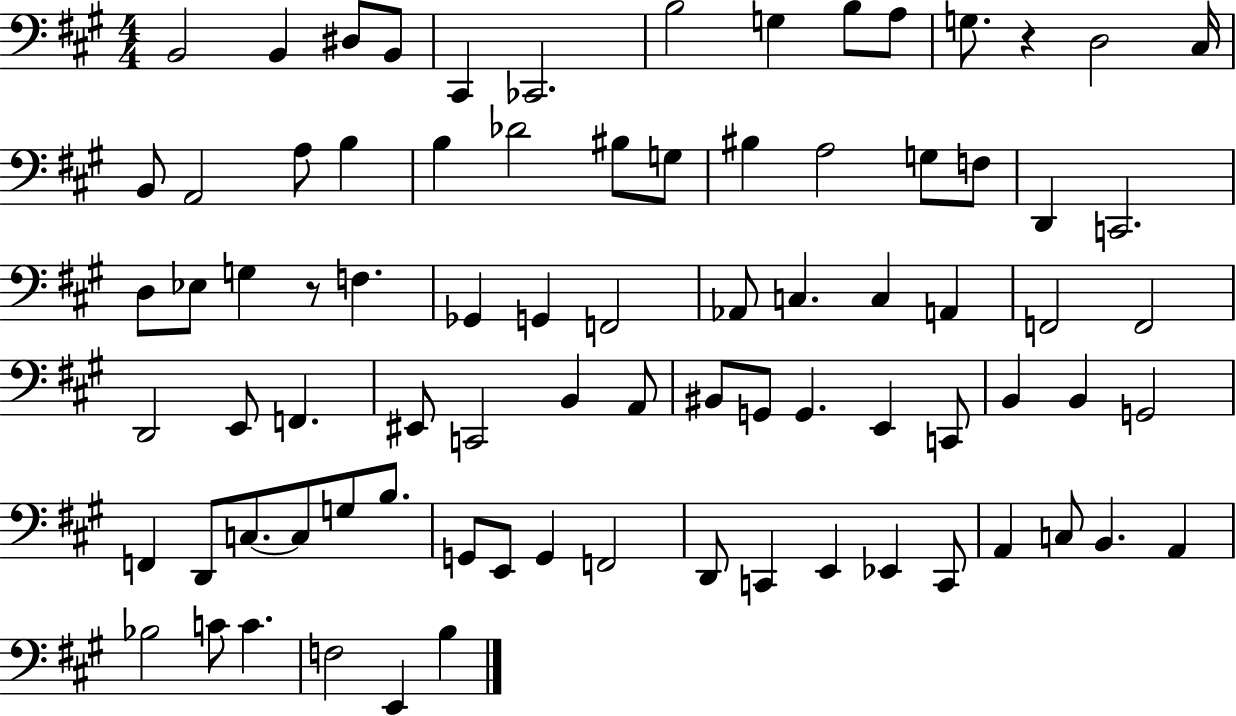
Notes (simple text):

B2/h B2/q D#3/e B2/e C#2/q Cb2/h. B3/h G3/q B3/e A3/e G3/e. R/q D3/h C#3/s B2/e A2/h A3/e B3/q B3/q Db4/h B#3/e G3/e B#3/q A3/h G3/e F3/e D2/q C2/h. D3/e Eb3/e G3/q R/e F3/q. Gb2/q G2/q F2/h Ab2/e C3/q. C3/q A2/q F2/h F2/h D2/h E2/e F2/q. E#2/e C2/h B2/q A2/e B#2/e G2/e G2/q. E2/q C2/e B2/q B2/q G2/h F2/q D2/e C3/e. C3/e G3/e B3/e. G2/e E2/e G2/q F2/h D2/e C2/q E2/q Eb2/q C2/e A2/q C3/e B2/q. A2/q Bb3/h C4/e C4/q. F3/h E2/q B3/q